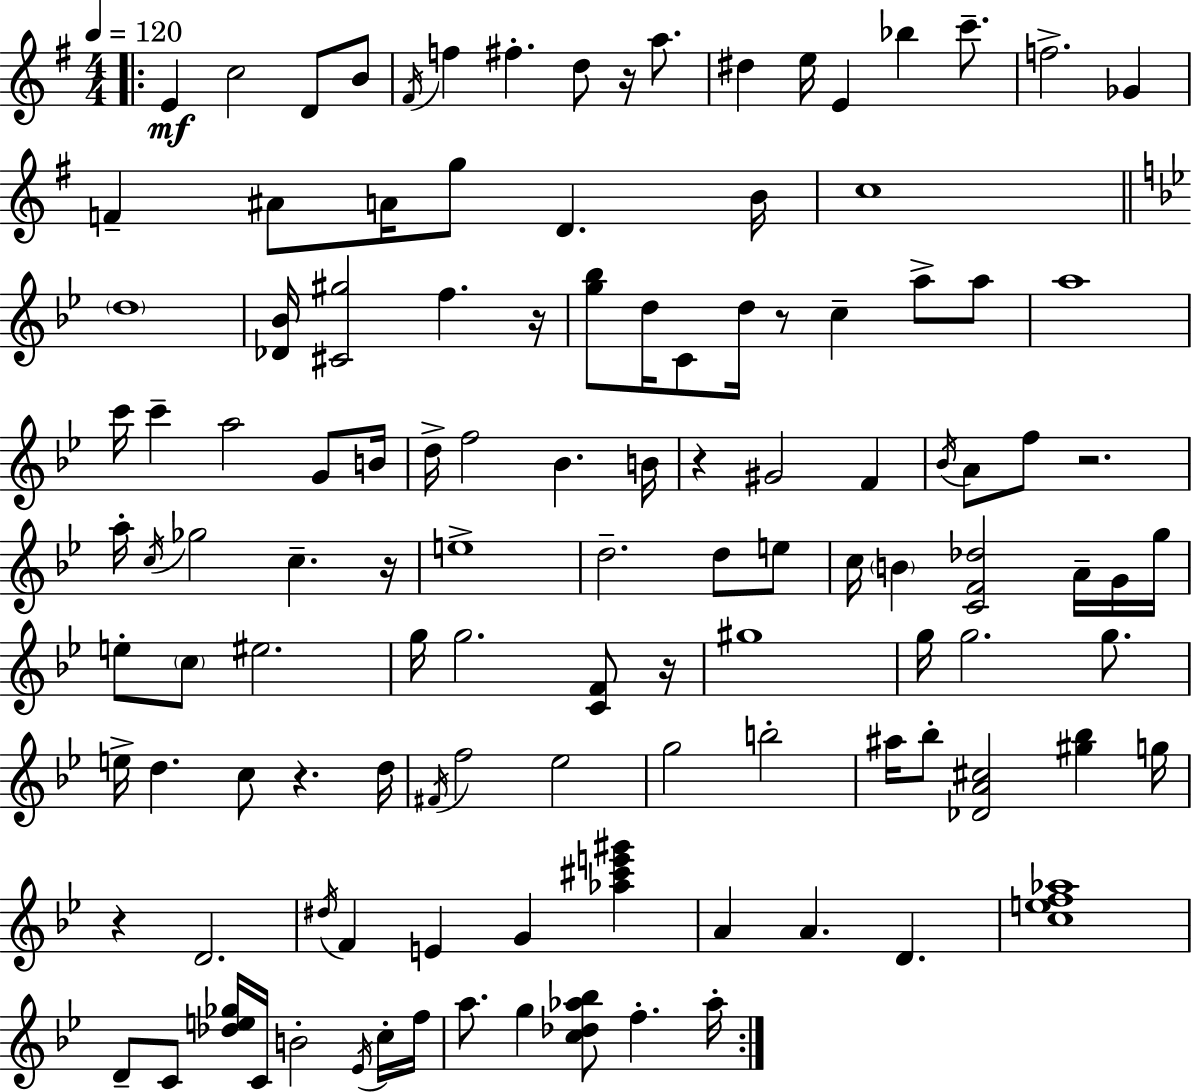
E4/q C5/h D4/e B4/e {F#4/s} F5/q F#5/q. D5/e R/s A5/e. D#5/q E5/s E4/q Bb5/q C6/e. F5/h. Gb4/q F4/q A#4/e A4/s G5/e D4/q. B4/s C5/w D5/w [Db4,Bb4]/s [C#4,G#5]/h F5/q. R/s [G5,Bb5]/e D5/s C4/e D5/s R/e C5/q A5/e A5/e A5/w C6/s C6/q A5/h G4/e B4/s D5/s F5/h Bb4/q. B4/s R/q G#4/h F4/q {Bb4/s} A4/e F5/e R/h. A5/s {C5/s} Gb5/h C5/q. R/s E5/w D5/h. D5/e E5/e C5/s B4/q [C4,F4,Db5]/h A4/s G4/s G5/s E5/e C5/e E#5/h. G5/s G5/h. [C4,F4]/e R/s G#5/w G5/s G5/h. G5/e. E5/s D5/q. C5/e R/q. D5/s {F#4/s} F5/h Eb5/h G5/h B5/h A#5/s Bb5/e [Db4,A4,C#5]/h [G#5,Bb5]/q G5/s R/q D4/h. {D#5/s} F4/q E4/q G4/q [Ab5,C#6,E6,G#6]/q A4/q A4/q. D4/q. [C5,E5,F5,Ab5]/w D4/e C4/e [Db5,E5,Gb5]/s C4/s B4/h {Eb4/s} C5/s F5/s A5/e. G5/q [C5,Db5,Ab5,Bb5]/e F5/q. Ab5/s